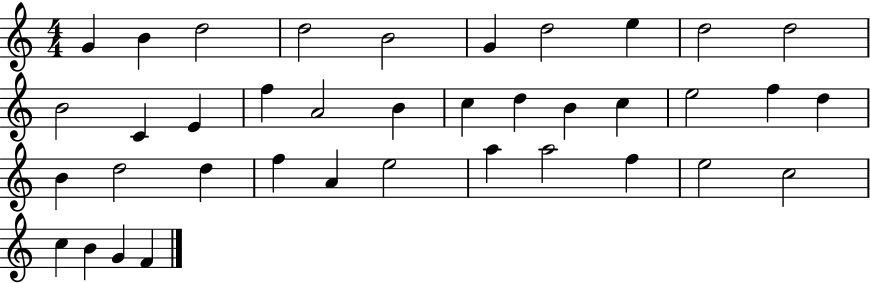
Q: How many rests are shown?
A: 0